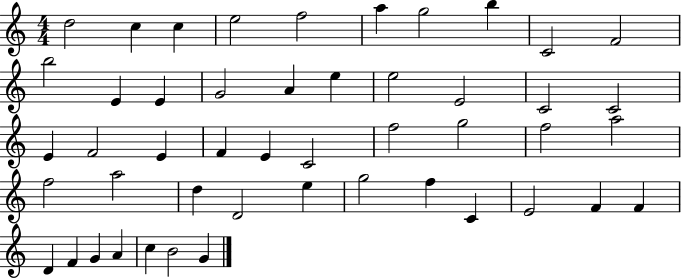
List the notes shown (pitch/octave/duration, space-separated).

D5/h C5/q C5/q E5/h F5/h A5/q G5/h B5/q C4/h F4/h B5/h E4/q E4/q G4/h A4/q E5/q E5/h E4/h C4/h C4/h E4/q F4/h E4/q F4/q E4/q C4/h F5/h G5/h F5/h A5/h F5/h A5/h D5/q D4/h E5/q G5/h F5/q C4/q E4/h F4/q F4/q D4/q F4/q G4/q A4/q C5/q B4/h G4/q